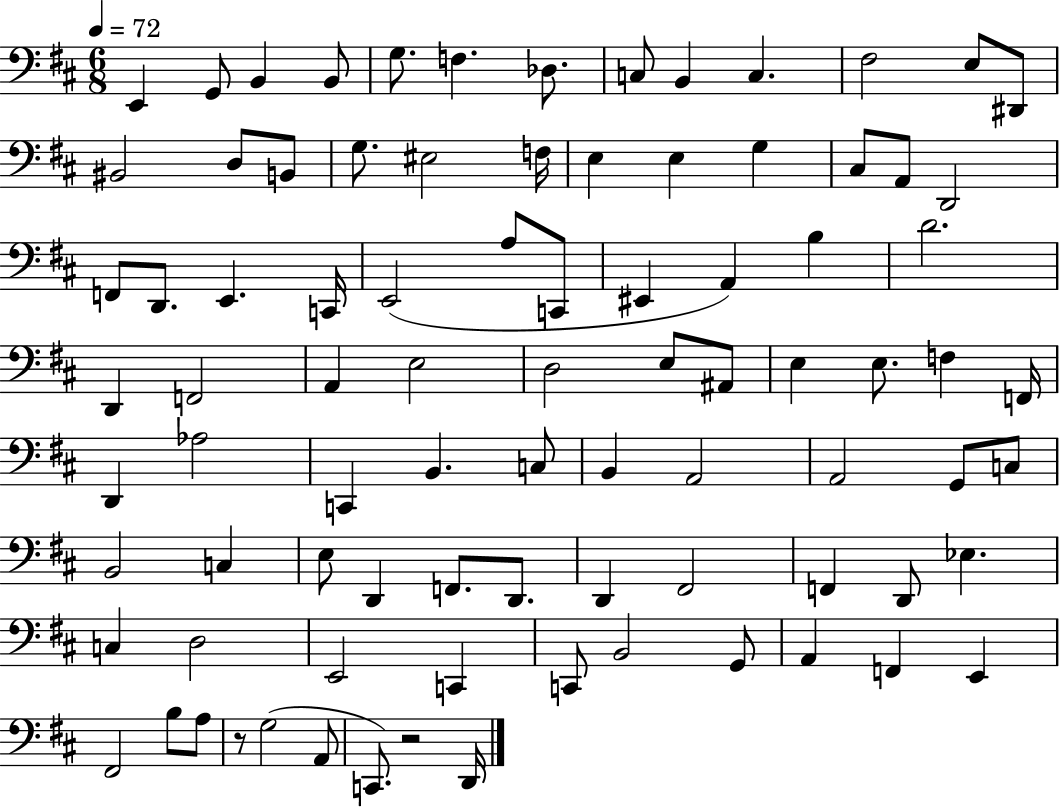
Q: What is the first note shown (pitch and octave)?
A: E2